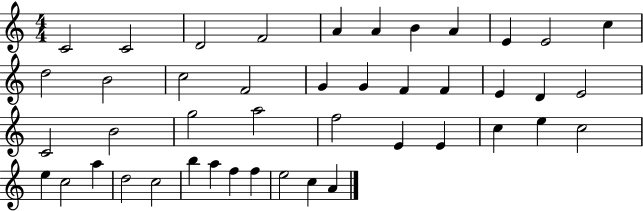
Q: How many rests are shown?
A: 0